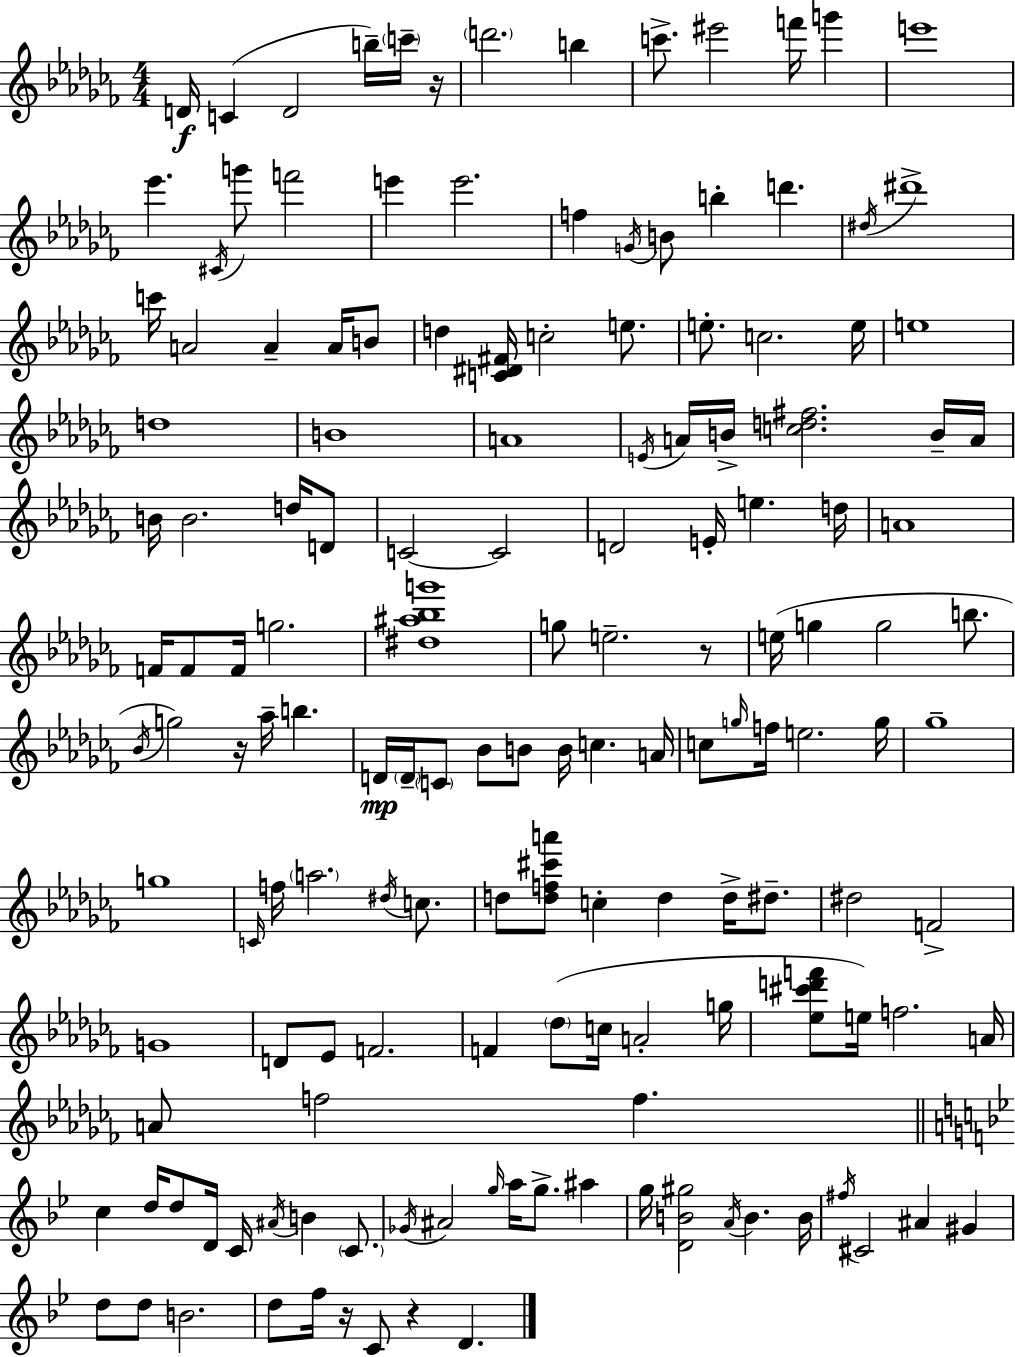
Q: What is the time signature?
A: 4/4